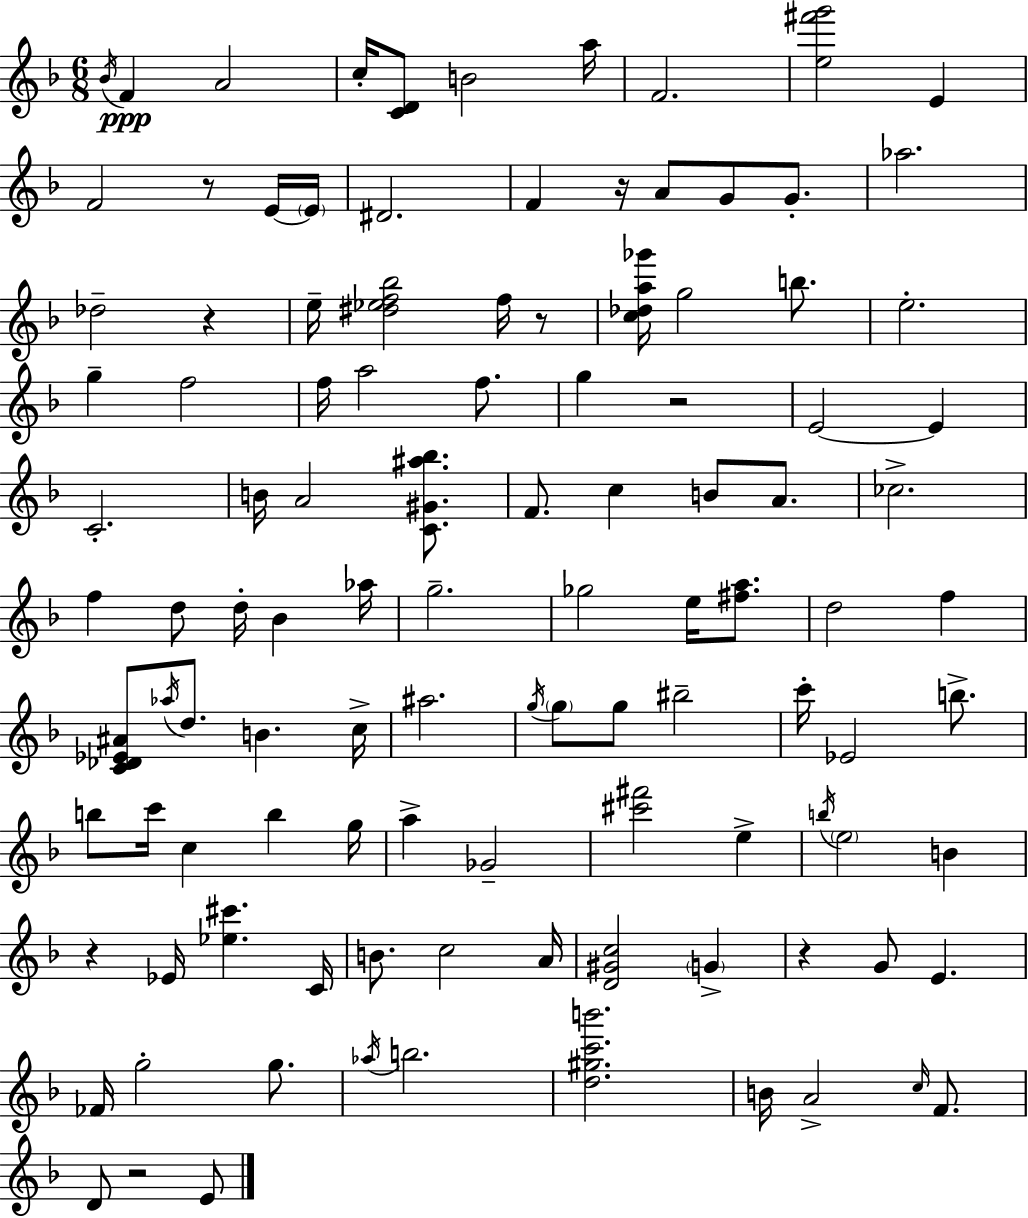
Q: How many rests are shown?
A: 8